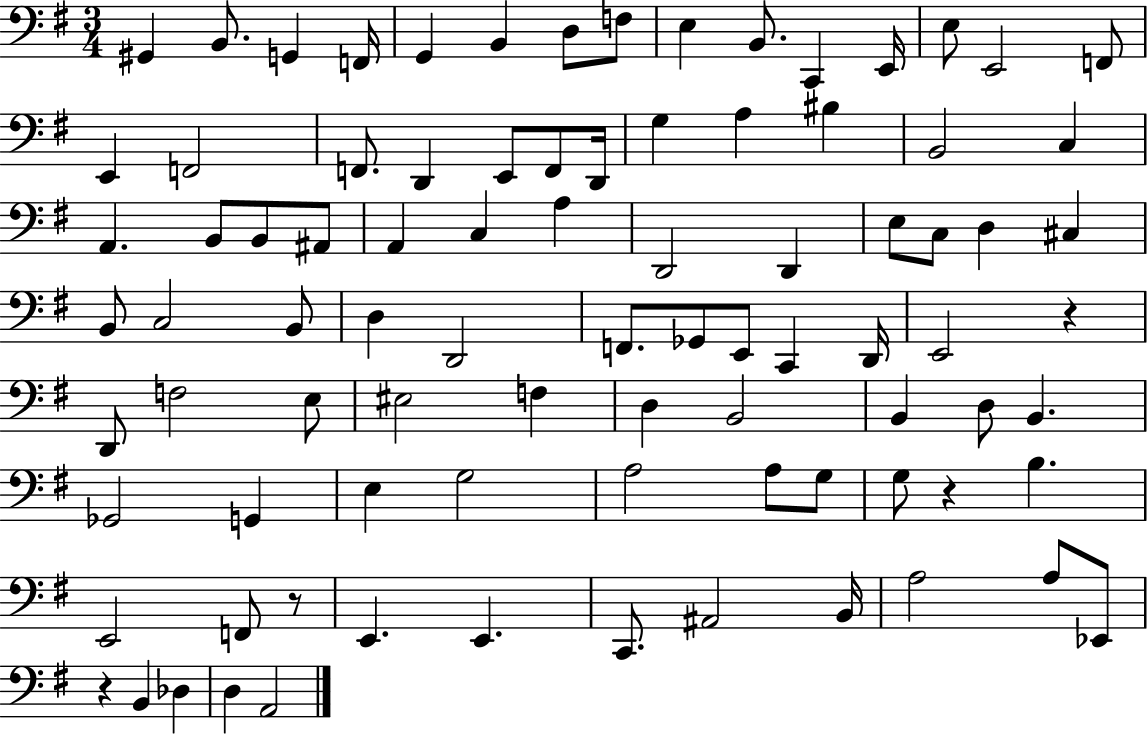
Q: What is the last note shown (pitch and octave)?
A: A2